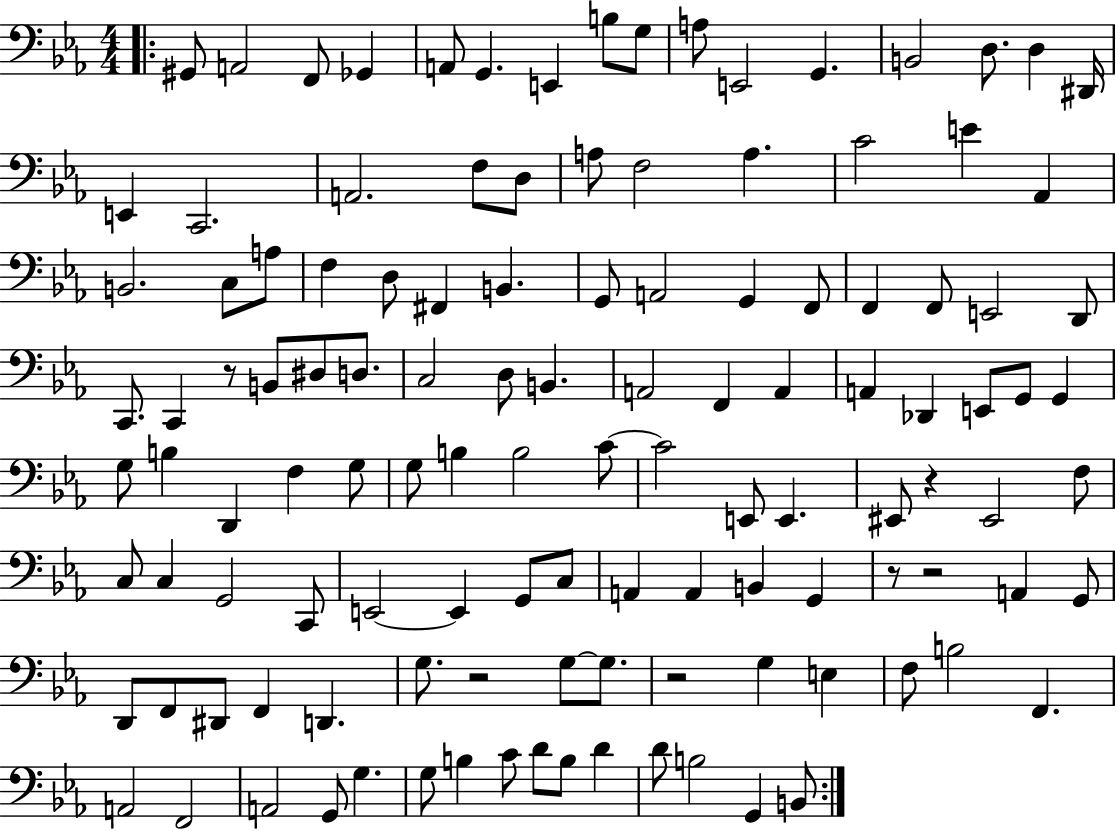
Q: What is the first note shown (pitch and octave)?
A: G#2